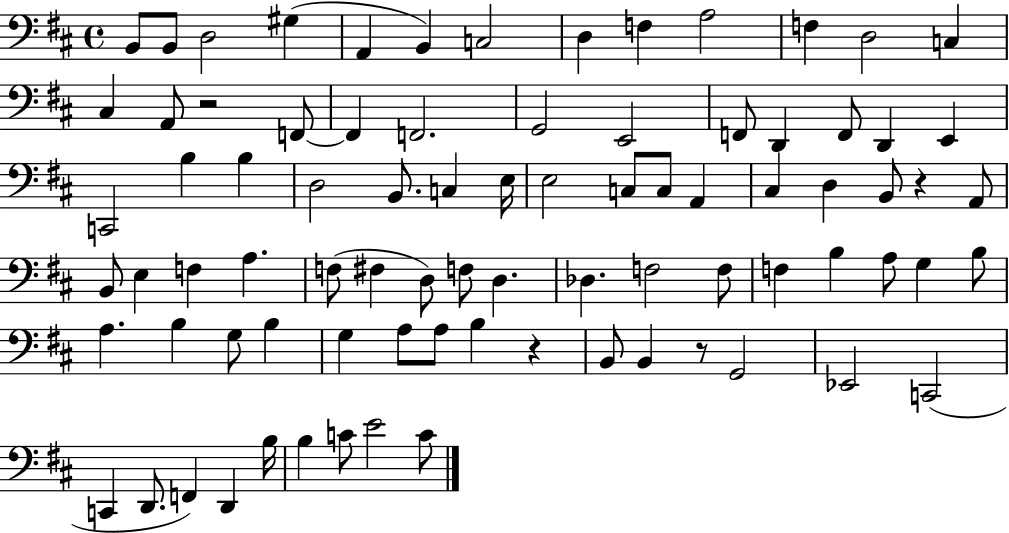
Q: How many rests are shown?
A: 4